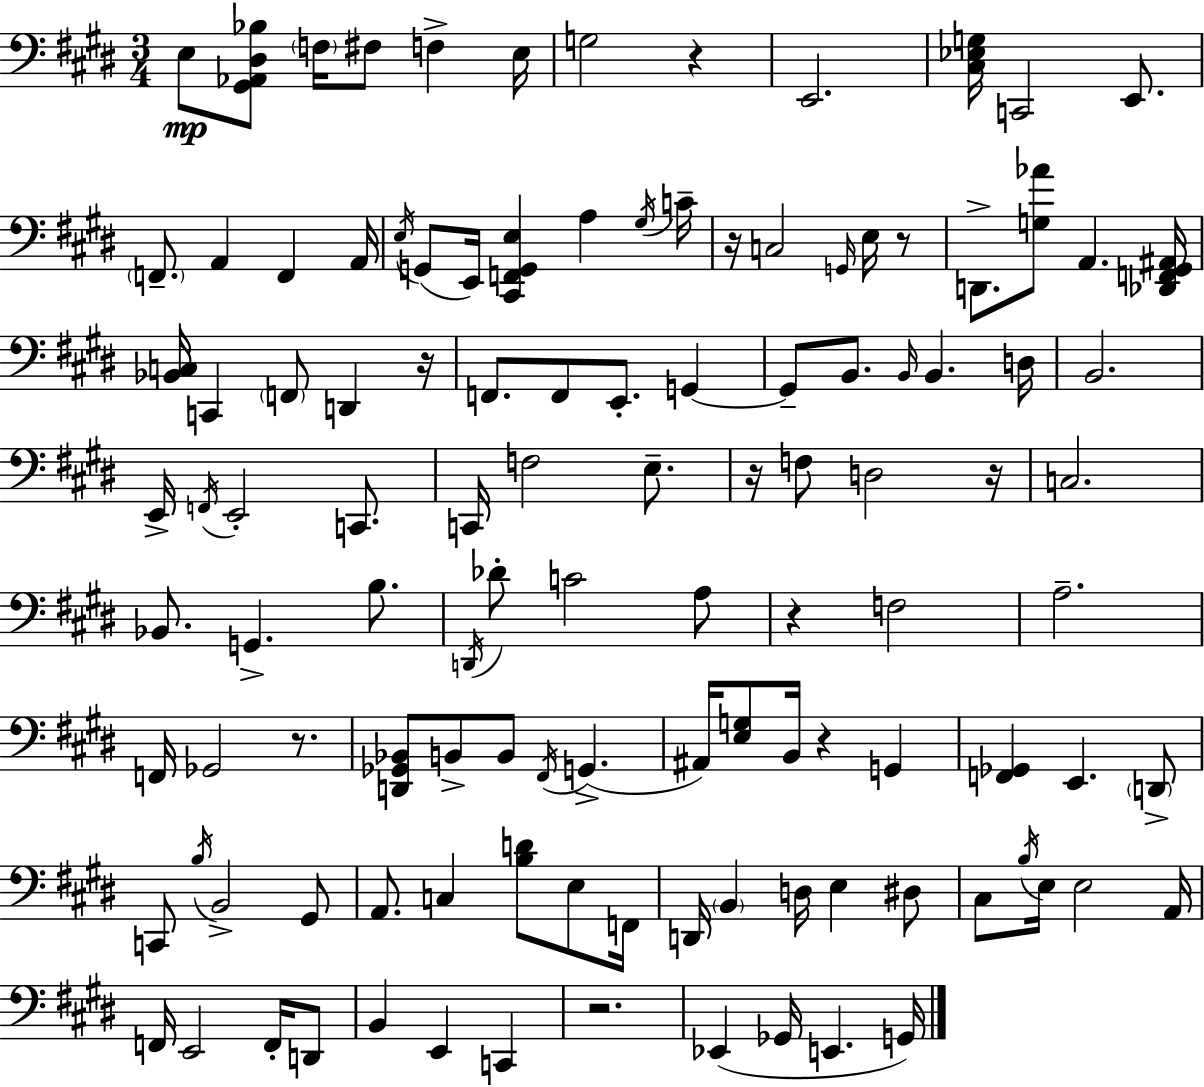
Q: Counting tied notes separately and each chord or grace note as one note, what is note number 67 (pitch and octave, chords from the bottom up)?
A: B2